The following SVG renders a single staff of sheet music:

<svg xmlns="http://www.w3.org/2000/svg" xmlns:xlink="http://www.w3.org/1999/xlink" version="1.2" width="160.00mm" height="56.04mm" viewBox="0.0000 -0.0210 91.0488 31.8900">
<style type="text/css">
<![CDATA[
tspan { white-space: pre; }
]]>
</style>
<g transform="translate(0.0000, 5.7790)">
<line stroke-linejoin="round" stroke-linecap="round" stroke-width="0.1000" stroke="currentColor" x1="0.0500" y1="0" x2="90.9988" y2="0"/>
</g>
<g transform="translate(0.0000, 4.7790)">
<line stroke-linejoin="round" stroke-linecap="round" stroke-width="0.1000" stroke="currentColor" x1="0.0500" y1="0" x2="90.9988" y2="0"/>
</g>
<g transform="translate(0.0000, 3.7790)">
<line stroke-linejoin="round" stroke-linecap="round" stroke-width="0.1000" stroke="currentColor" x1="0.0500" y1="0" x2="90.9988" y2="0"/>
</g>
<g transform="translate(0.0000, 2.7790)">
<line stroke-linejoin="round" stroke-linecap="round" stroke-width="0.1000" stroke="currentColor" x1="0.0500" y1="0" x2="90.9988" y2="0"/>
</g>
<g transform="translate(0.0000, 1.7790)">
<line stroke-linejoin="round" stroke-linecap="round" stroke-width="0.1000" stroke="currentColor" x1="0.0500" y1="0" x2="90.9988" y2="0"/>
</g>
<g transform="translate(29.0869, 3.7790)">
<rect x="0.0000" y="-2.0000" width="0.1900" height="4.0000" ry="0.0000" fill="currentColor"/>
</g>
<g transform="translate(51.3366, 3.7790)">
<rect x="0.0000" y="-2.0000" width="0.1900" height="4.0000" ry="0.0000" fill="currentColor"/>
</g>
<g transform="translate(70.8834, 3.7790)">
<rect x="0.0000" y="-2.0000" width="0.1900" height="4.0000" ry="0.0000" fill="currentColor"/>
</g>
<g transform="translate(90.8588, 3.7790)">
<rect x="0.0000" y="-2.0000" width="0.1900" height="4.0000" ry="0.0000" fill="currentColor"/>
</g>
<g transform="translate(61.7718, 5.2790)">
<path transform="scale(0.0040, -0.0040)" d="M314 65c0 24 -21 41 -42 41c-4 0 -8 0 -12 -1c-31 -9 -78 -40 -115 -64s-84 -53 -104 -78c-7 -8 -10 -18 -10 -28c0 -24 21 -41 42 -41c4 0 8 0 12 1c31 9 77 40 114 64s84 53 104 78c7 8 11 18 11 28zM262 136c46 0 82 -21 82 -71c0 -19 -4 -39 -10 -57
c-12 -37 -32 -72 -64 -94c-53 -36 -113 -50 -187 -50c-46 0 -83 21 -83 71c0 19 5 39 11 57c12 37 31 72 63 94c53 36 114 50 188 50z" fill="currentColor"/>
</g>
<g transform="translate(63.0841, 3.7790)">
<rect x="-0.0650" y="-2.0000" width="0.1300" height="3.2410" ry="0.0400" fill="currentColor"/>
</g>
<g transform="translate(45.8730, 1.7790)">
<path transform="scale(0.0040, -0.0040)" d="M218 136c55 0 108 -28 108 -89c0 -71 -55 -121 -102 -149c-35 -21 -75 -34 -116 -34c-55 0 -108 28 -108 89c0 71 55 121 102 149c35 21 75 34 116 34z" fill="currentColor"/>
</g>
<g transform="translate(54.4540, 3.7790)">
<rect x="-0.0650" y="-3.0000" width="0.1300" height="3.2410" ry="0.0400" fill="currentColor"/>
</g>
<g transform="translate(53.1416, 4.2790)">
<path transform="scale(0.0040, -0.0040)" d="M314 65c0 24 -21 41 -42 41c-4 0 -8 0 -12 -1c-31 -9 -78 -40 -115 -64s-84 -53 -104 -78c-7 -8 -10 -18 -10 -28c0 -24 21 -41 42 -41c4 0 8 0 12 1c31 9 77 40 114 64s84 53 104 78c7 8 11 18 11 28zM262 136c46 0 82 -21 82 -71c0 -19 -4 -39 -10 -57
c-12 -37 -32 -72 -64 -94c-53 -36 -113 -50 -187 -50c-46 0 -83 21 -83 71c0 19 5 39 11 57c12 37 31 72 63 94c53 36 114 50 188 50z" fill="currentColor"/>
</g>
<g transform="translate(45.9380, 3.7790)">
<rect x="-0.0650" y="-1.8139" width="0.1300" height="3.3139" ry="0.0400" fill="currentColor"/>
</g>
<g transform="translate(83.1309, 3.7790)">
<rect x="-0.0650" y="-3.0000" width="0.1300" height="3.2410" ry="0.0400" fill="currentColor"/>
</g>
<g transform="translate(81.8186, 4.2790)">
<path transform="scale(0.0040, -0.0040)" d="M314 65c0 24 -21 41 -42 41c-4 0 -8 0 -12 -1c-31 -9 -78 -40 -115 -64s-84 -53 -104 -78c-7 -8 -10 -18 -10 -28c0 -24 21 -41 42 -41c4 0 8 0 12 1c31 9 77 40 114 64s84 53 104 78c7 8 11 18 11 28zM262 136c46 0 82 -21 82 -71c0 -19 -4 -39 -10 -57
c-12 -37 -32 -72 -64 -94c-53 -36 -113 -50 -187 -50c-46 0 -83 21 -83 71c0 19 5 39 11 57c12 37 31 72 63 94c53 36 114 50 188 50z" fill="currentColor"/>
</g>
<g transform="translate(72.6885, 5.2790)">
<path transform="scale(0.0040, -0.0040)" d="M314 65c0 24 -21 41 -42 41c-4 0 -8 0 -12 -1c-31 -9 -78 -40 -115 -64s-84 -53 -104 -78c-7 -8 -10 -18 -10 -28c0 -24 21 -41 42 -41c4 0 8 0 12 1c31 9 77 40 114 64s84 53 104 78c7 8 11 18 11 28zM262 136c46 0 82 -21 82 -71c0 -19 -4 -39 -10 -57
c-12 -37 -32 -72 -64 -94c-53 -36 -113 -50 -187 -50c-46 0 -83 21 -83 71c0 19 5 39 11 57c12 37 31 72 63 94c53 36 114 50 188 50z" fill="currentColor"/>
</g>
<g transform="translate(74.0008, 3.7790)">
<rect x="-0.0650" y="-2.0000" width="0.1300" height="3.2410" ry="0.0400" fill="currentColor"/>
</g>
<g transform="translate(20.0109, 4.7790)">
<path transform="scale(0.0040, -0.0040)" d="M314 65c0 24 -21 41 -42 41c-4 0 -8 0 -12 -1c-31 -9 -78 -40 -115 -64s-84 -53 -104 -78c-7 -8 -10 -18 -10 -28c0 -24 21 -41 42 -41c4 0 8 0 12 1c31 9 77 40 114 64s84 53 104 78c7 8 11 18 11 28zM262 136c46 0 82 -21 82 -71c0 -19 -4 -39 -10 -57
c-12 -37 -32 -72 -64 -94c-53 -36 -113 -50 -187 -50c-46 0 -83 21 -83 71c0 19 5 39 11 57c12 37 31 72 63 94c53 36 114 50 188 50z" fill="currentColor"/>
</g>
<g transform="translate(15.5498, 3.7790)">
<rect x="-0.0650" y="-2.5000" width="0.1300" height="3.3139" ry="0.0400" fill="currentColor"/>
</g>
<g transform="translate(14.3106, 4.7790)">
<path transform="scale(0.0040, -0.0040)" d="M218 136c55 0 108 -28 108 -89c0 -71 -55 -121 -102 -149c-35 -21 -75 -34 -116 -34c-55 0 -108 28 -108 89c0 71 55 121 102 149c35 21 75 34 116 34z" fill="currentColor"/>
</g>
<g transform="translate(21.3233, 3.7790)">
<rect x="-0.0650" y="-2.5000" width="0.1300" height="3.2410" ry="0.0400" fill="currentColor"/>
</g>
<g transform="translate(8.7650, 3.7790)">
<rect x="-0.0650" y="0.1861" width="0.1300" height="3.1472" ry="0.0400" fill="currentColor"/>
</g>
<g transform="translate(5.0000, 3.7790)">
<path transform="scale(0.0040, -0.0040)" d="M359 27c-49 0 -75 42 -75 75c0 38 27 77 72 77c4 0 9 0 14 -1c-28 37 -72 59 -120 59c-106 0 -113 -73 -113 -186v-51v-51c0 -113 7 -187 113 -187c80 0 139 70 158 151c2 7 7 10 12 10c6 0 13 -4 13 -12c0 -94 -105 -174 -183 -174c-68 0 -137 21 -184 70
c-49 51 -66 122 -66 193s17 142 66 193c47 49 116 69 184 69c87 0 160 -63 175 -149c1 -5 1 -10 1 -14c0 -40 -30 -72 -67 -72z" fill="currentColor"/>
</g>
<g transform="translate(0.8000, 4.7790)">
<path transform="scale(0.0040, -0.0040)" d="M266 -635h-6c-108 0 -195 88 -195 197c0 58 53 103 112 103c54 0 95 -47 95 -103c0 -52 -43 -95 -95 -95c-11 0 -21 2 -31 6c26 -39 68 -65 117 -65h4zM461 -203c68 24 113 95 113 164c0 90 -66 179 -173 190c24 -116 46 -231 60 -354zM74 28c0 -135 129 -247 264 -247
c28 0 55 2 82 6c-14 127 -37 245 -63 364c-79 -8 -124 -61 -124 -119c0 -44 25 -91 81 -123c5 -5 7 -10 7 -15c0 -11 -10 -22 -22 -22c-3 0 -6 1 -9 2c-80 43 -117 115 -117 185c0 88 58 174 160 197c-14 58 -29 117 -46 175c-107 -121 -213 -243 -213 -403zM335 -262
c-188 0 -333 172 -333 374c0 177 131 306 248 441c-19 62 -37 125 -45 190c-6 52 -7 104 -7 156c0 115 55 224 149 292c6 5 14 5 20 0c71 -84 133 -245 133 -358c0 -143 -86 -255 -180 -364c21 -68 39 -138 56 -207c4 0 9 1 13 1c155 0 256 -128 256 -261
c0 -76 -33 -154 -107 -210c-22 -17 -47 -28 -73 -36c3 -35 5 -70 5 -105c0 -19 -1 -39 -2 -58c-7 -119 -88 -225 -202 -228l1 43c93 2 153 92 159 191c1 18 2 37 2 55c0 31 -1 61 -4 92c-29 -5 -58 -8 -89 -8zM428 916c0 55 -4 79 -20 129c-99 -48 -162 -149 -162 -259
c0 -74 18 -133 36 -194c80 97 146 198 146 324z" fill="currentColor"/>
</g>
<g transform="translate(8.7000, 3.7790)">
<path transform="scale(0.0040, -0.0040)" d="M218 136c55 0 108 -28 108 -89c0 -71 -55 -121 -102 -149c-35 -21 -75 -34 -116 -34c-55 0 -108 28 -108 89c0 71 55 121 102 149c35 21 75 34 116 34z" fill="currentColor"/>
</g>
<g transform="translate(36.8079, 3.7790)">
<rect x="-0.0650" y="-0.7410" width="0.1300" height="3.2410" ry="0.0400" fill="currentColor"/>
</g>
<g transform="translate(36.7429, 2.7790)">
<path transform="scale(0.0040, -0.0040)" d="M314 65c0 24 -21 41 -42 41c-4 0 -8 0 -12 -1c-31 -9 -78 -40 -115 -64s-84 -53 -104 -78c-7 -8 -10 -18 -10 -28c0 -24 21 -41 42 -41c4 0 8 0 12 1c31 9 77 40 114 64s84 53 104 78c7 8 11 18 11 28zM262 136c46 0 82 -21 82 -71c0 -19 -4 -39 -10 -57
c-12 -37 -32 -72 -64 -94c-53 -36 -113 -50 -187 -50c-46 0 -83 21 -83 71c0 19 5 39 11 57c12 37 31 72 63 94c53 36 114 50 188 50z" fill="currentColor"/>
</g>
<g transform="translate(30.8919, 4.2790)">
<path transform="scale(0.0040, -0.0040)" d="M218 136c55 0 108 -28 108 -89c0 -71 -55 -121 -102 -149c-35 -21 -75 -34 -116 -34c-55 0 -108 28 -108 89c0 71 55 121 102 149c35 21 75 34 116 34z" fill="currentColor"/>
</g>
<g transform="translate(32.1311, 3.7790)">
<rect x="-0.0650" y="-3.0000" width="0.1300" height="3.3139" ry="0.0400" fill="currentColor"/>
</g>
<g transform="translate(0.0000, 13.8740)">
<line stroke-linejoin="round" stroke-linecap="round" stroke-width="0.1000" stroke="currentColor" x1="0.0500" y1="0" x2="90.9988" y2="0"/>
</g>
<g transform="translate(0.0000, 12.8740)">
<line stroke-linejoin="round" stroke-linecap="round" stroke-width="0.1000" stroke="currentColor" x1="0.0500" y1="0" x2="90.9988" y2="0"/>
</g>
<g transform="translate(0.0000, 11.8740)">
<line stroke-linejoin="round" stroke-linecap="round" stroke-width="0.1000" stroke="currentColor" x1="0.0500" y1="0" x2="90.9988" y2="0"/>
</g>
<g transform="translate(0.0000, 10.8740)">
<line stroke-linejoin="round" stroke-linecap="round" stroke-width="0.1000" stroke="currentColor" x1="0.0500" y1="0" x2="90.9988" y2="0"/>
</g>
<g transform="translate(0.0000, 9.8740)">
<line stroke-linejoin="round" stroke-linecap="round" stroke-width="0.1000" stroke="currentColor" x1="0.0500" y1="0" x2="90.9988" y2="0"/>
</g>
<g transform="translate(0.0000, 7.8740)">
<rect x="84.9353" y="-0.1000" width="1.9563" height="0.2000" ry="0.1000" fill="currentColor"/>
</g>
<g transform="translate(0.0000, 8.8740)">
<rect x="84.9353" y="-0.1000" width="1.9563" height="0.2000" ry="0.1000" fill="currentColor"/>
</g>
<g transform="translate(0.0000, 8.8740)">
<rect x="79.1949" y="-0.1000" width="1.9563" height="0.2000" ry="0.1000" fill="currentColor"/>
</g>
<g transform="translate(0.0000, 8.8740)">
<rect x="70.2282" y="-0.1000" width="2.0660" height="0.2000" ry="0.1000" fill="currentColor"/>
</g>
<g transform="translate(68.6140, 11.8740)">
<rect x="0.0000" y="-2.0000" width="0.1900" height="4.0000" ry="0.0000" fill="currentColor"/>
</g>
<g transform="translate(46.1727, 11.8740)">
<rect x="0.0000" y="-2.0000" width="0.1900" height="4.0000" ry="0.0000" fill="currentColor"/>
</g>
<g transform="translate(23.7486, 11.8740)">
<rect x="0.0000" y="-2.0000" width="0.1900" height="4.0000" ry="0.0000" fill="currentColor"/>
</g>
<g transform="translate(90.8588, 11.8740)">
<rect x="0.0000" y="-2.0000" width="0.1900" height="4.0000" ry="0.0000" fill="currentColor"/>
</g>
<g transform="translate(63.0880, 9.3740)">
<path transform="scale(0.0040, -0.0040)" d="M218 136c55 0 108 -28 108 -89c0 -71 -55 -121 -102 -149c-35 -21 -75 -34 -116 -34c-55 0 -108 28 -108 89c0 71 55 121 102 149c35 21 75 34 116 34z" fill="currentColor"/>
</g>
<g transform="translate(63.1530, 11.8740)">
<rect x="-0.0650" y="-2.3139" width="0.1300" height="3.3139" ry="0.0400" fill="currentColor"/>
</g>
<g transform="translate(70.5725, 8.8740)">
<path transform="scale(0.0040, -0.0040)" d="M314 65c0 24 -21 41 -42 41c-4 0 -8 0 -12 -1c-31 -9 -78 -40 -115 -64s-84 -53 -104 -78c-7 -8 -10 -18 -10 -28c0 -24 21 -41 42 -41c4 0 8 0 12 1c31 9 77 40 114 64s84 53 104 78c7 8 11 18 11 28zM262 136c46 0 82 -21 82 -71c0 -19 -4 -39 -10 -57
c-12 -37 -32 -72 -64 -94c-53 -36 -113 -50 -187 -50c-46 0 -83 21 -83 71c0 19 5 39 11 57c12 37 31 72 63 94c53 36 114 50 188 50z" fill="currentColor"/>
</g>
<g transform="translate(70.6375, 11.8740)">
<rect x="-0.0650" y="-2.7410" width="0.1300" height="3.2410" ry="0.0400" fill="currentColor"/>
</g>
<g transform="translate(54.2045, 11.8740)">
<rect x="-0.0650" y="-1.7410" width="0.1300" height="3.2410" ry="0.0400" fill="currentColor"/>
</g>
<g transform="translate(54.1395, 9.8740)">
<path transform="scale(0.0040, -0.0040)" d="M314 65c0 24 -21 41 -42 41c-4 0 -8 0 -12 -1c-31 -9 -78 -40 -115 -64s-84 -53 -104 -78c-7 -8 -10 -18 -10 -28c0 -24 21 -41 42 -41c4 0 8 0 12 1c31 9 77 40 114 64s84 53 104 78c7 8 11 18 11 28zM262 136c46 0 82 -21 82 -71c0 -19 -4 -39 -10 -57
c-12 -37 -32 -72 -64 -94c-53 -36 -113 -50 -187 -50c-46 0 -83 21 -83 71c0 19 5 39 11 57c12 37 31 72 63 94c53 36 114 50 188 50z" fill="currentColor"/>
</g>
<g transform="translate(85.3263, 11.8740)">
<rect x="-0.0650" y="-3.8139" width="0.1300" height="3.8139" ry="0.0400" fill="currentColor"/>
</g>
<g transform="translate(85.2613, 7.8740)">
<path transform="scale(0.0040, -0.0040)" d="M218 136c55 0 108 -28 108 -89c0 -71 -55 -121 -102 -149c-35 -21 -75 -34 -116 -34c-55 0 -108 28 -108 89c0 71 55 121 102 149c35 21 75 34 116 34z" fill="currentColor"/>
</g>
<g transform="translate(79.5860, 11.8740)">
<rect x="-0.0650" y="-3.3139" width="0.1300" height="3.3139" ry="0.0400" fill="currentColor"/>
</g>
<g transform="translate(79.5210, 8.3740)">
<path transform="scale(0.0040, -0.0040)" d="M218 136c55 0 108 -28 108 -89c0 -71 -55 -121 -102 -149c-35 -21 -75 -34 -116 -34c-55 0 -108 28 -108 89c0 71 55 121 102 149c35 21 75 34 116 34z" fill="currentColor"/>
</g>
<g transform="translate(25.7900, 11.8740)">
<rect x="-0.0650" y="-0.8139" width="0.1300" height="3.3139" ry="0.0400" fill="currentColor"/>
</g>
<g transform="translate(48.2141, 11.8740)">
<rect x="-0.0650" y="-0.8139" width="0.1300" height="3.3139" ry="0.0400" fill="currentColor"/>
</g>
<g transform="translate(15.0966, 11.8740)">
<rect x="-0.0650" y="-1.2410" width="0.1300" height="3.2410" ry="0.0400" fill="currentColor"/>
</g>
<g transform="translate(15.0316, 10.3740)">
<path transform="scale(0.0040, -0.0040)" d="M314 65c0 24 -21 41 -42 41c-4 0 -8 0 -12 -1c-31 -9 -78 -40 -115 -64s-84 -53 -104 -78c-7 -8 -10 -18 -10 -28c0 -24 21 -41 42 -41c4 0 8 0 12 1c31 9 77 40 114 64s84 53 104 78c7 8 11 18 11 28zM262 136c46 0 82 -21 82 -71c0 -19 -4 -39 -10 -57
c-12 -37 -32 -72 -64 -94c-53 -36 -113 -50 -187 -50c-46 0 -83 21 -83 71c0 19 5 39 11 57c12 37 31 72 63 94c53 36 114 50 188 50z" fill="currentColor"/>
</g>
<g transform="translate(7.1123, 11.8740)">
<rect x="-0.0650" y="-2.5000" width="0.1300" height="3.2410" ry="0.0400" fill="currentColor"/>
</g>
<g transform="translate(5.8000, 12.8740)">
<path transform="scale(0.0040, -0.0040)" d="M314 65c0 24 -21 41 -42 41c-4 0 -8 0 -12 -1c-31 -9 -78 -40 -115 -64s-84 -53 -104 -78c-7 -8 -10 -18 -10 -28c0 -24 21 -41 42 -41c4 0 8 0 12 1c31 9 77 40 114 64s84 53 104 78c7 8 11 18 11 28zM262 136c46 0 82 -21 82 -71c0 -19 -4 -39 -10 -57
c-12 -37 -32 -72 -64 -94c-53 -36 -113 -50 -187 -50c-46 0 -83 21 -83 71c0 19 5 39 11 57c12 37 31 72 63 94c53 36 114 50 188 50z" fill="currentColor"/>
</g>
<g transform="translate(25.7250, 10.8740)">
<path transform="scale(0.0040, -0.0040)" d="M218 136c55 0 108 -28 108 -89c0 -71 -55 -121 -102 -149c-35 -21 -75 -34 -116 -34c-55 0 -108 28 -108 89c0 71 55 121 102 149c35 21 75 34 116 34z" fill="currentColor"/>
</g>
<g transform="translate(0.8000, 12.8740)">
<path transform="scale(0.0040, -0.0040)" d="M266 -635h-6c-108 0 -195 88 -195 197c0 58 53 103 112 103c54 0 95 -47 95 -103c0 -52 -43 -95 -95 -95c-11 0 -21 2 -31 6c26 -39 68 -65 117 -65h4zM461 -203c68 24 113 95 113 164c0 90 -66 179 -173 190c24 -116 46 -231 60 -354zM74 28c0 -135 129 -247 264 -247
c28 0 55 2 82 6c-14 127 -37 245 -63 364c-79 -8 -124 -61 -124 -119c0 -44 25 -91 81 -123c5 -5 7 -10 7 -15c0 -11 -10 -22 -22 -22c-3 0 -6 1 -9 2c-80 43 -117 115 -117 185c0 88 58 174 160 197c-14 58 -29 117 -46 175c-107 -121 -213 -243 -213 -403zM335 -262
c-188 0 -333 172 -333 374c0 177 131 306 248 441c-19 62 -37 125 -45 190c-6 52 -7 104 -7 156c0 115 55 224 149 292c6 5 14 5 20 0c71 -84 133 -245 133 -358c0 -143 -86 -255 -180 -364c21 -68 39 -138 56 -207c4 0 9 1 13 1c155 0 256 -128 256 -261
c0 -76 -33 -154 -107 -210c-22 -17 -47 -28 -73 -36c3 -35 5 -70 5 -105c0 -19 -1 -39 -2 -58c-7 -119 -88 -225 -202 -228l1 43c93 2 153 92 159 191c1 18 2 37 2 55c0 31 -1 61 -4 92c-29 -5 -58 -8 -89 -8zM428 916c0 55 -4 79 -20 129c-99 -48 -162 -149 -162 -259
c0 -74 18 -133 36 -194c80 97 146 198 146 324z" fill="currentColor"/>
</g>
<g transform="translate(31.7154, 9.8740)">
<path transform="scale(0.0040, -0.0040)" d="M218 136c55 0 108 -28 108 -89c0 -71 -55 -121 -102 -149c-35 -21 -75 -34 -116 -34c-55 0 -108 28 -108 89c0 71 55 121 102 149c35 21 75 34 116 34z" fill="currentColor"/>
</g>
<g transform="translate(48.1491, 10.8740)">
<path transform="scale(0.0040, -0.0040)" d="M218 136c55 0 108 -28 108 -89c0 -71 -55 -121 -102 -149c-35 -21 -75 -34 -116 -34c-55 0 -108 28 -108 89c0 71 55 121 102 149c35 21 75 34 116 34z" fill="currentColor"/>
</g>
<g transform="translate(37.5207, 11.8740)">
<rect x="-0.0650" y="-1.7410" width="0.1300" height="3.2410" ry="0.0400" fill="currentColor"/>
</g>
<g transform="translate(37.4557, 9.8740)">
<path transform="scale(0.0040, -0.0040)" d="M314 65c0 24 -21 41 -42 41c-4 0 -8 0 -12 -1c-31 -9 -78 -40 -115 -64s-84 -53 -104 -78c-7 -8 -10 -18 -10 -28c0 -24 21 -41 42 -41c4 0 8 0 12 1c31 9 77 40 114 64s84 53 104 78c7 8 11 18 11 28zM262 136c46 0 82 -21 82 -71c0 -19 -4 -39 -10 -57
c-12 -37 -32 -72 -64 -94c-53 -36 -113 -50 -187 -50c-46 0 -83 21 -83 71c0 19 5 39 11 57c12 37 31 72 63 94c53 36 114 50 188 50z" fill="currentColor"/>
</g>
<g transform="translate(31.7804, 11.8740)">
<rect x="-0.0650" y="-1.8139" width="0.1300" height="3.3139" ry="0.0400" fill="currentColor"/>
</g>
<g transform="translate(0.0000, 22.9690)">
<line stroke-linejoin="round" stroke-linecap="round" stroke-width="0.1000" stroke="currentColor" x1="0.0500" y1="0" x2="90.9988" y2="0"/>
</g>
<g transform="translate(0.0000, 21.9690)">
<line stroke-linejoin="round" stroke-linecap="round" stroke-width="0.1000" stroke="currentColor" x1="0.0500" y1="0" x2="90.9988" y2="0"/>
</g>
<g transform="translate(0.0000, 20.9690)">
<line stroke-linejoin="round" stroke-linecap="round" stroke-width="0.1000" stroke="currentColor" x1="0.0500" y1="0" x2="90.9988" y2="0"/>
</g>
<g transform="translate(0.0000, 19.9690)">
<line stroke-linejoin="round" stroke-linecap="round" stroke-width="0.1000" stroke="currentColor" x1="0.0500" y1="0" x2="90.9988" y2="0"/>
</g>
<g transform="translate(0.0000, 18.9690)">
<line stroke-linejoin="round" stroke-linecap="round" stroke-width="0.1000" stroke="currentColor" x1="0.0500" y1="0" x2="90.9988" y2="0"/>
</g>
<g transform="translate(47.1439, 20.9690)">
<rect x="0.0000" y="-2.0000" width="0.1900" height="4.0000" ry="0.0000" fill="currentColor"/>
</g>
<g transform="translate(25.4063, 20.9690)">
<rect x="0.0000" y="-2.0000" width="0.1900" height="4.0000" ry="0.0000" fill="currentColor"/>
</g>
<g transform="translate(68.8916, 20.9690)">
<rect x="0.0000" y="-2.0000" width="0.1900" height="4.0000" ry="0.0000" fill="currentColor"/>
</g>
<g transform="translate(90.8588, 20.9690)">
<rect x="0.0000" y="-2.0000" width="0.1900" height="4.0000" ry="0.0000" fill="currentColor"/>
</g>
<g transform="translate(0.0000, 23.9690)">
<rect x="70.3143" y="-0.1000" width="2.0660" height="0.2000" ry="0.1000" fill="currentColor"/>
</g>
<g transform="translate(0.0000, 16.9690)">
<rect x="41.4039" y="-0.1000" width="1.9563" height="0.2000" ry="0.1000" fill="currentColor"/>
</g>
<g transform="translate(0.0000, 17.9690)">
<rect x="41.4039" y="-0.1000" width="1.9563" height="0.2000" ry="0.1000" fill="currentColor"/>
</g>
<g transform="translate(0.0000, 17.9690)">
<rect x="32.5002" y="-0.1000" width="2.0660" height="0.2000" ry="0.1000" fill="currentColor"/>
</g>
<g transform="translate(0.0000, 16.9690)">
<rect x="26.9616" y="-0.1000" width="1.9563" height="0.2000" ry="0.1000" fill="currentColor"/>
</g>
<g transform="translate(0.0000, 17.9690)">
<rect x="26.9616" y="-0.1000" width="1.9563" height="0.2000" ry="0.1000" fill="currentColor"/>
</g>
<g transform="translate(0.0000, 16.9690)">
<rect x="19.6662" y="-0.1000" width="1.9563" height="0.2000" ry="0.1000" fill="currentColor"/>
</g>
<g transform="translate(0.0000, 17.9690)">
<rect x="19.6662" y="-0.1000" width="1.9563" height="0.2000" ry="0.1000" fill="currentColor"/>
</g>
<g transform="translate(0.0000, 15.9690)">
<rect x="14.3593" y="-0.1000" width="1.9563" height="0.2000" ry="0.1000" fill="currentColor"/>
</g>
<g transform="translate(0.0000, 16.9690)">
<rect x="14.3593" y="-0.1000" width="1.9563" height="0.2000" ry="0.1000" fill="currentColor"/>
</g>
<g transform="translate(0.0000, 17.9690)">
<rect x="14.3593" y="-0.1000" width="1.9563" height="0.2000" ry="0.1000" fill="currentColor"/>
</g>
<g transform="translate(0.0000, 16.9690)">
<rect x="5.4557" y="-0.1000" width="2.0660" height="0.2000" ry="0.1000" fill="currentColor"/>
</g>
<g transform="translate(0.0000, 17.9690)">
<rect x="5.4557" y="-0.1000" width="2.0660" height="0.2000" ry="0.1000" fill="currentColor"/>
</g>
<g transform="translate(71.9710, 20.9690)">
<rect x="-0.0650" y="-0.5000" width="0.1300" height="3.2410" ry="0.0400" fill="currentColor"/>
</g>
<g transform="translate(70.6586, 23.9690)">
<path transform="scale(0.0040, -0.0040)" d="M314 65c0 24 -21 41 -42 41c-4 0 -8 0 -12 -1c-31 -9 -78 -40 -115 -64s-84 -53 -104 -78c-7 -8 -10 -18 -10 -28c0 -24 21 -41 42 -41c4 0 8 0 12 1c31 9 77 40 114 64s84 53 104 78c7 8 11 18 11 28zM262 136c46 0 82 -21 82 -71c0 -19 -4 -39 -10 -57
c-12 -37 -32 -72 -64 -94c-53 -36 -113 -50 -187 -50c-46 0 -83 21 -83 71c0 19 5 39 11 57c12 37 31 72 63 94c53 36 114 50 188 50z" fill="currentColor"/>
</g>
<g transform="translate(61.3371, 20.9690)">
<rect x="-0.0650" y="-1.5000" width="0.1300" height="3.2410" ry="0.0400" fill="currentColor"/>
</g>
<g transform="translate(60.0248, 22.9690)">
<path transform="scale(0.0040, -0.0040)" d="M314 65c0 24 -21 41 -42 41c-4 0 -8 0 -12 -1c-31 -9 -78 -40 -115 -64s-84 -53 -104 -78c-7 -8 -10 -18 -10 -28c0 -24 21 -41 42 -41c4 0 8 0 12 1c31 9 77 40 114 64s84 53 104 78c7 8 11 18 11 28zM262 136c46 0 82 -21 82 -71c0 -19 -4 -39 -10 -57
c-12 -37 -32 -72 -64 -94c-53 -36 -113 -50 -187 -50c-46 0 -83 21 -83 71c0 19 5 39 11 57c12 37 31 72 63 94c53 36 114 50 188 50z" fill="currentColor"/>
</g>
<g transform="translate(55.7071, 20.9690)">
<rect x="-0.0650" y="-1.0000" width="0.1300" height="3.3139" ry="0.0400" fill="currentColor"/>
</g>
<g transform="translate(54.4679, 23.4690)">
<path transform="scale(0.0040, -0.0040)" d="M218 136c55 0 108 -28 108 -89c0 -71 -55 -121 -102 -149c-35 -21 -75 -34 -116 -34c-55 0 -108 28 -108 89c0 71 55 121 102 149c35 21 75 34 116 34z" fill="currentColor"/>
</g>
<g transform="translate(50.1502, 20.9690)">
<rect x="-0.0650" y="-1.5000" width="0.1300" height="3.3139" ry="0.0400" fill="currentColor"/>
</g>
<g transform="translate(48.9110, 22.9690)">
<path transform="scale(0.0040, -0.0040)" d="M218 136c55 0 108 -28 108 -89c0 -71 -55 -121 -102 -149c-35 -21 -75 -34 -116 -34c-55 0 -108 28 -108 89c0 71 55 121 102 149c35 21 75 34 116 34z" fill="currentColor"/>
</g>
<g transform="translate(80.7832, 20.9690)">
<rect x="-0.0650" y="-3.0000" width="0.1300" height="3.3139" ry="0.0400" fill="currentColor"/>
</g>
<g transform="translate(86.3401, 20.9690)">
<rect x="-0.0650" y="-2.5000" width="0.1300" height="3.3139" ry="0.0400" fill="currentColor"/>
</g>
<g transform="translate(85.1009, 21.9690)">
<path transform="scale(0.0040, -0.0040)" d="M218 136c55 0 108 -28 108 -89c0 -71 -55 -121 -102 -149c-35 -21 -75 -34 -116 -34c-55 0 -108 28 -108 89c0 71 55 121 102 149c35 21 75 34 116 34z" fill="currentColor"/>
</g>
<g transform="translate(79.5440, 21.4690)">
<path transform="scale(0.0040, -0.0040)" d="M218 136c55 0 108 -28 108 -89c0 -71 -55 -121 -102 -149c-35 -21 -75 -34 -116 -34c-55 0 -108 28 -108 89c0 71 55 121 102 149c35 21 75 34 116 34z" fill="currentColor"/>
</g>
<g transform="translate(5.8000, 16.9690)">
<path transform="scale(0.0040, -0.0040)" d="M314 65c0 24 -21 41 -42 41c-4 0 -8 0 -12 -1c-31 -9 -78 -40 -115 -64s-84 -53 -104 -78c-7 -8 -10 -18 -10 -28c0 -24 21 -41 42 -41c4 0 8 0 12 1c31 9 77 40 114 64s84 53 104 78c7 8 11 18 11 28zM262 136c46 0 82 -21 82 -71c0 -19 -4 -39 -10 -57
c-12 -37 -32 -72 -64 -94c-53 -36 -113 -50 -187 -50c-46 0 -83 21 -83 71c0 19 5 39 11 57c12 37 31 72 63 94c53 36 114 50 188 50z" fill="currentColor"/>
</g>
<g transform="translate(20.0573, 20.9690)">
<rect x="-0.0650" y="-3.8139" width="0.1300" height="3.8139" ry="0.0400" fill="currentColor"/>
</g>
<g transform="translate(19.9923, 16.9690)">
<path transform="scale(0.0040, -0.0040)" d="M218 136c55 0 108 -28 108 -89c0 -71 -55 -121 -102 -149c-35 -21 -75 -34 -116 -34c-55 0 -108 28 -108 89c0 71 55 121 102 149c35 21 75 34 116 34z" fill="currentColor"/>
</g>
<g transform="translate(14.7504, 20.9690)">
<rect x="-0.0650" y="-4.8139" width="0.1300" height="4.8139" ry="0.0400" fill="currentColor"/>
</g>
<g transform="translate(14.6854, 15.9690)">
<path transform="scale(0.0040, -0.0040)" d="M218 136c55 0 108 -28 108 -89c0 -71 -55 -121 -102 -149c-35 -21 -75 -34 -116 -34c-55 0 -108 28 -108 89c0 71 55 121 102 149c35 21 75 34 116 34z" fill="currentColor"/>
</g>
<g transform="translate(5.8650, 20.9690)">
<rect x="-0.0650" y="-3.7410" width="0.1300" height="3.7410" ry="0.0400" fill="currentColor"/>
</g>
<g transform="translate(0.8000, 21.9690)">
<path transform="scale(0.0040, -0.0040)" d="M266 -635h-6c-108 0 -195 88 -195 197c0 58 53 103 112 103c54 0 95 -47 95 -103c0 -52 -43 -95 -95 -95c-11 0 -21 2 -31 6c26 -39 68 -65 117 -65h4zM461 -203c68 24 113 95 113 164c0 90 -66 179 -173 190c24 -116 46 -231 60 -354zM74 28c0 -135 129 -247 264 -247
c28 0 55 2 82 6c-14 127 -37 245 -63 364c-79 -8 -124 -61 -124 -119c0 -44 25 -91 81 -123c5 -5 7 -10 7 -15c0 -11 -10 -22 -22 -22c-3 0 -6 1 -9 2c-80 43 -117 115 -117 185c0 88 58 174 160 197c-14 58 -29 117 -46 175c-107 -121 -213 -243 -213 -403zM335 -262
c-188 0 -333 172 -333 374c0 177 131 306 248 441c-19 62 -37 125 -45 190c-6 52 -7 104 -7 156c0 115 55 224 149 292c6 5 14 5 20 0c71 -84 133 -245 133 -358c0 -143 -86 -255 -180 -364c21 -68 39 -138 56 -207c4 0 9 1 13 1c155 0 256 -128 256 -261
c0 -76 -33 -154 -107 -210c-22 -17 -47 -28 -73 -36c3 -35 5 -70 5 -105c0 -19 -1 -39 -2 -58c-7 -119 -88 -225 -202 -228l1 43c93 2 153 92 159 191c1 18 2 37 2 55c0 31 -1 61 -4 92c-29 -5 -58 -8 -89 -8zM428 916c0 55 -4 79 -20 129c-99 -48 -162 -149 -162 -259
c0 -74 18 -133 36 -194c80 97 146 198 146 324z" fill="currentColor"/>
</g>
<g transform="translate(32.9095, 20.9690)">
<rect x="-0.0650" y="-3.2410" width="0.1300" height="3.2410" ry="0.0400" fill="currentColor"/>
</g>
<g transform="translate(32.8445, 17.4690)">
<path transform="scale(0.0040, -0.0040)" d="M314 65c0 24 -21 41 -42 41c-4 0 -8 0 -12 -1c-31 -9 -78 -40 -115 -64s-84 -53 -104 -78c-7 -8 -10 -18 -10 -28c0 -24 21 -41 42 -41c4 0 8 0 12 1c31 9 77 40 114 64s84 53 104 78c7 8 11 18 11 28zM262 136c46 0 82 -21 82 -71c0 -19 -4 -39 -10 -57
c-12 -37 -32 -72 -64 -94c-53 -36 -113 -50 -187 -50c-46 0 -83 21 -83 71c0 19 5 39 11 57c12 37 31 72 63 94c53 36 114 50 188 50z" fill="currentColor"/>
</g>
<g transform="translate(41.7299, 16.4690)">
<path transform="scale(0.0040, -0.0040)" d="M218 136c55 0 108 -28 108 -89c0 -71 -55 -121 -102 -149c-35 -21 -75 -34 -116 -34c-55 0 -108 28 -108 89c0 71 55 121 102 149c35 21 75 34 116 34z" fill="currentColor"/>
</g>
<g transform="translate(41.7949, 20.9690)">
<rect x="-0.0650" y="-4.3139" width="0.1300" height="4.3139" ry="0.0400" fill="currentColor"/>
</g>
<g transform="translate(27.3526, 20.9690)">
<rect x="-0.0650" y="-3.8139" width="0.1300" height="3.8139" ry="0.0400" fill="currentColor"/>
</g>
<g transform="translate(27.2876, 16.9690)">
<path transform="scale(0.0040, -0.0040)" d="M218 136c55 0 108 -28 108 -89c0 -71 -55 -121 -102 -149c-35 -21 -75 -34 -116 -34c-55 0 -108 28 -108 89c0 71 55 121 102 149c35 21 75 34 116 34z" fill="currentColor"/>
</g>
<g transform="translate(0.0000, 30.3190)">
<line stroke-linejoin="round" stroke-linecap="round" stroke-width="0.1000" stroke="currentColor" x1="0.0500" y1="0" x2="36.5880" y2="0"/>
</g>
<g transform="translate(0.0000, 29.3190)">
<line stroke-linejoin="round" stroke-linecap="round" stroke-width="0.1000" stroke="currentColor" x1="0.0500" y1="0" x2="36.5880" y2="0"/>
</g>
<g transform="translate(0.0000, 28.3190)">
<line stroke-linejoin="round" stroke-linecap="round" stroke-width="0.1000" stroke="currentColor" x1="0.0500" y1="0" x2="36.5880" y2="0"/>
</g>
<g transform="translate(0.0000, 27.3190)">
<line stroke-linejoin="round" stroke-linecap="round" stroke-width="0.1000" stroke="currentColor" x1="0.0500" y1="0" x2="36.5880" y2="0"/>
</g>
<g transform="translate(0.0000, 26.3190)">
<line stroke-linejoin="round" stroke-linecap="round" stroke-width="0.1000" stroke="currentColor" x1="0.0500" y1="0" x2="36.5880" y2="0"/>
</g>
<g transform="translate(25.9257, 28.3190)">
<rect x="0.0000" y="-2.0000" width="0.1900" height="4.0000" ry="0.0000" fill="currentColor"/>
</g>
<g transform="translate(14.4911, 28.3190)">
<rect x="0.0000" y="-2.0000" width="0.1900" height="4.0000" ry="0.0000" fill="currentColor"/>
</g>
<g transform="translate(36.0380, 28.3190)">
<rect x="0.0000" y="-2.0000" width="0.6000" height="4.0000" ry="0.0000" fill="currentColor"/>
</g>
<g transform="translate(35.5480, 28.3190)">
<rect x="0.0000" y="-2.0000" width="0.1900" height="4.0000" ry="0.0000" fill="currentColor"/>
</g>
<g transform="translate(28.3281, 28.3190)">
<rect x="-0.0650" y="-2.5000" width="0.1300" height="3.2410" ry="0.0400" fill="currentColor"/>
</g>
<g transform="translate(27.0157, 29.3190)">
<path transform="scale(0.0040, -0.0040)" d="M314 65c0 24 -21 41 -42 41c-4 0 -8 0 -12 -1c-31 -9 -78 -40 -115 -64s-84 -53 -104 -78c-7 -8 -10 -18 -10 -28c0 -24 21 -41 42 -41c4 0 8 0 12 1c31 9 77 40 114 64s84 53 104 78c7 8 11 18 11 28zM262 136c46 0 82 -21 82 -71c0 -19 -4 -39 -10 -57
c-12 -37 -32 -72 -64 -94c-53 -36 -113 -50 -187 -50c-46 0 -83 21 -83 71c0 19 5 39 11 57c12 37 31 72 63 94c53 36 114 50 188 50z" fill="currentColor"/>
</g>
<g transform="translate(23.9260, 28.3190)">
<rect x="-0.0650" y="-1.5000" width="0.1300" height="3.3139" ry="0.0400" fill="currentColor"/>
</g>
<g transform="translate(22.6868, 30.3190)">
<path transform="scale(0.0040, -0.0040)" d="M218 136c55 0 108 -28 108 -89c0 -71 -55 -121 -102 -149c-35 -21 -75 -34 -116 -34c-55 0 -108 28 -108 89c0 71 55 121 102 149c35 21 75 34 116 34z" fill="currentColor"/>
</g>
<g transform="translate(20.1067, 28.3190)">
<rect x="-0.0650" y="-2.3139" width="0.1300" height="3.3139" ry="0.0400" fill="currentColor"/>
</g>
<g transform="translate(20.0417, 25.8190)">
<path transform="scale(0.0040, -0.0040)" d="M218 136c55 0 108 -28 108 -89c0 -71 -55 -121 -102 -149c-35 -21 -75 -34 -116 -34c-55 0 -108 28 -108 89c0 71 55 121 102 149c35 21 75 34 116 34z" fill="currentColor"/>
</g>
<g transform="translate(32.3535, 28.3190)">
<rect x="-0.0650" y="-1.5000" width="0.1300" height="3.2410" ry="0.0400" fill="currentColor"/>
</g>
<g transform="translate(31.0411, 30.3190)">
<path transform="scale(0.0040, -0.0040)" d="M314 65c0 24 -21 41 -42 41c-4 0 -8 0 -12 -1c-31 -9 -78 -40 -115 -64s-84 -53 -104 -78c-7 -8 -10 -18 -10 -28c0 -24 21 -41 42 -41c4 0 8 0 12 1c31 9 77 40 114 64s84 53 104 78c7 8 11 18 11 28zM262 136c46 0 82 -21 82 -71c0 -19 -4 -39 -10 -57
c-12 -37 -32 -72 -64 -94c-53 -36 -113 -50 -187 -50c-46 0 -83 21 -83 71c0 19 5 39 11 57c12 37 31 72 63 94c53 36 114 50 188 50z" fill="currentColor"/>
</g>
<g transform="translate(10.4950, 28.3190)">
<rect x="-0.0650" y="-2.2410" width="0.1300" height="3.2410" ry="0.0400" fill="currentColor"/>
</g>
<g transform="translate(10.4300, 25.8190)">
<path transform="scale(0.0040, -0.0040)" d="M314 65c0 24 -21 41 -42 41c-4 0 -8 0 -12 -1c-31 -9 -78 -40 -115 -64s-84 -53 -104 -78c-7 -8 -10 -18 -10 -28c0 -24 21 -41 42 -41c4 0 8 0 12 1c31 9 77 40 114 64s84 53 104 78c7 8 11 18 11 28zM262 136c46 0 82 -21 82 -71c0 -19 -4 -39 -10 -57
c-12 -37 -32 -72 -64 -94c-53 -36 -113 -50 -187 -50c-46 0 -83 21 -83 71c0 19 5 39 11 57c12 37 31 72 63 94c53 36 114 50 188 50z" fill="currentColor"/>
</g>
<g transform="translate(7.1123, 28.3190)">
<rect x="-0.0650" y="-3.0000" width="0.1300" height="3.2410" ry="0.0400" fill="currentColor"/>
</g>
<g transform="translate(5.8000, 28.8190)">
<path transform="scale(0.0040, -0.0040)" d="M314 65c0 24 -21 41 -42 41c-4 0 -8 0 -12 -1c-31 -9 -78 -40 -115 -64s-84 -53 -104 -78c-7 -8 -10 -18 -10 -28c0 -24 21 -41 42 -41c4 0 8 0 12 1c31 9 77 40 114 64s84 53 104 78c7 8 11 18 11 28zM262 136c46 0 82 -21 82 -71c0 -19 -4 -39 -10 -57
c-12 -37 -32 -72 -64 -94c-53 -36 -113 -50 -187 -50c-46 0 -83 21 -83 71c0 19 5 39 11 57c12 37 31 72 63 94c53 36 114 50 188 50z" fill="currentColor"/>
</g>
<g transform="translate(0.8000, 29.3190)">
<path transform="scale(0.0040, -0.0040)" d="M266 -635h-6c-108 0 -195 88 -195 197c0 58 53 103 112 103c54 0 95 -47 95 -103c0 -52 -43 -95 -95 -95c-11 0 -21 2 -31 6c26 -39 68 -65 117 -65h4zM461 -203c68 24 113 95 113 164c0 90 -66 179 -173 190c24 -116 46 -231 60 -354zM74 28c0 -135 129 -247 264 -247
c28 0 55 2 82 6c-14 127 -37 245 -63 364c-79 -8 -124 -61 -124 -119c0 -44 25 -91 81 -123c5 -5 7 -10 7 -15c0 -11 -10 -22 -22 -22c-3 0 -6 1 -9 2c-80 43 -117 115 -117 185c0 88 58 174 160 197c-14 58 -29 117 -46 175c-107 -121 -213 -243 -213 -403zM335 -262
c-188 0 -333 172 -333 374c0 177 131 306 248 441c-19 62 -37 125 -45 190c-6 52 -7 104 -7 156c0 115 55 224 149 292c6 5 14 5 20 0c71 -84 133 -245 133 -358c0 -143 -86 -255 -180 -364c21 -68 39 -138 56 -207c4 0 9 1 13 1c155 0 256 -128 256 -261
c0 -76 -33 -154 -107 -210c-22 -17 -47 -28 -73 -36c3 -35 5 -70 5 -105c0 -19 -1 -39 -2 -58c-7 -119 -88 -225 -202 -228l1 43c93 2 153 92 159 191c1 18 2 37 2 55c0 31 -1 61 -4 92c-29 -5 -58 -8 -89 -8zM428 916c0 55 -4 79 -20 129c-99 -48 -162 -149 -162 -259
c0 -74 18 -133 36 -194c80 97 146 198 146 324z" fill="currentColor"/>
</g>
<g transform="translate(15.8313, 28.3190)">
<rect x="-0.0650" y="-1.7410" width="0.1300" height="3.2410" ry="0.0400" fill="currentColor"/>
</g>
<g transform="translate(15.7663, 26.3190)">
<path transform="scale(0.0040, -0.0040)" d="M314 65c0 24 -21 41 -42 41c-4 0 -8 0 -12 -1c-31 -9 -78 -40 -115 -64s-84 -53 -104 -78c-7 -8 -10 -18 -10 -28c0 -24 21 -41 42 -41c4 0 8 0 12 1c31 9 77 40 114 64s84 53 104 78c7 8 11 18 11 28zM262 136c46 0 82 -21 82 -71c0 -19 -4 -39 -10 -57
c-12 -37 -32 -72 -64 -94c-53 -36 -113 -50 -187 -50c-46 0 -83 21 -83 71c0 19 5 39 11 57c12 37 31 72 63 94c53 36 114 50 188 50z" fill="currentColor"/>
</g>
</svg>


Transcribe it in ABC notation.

X:1
T:
M:C
L:1/8
K:C
B2 G2 G4 | A2 d4 f2 | A4 F4 | F4 A4 |
G4 e4 | d2 f2 f4 | d2 f4 g2 | a4 b2 c'2 |
c'4 e'2 c'2 | c'2 b4 d'2 | E2 D2 E4 | C4 A2 G2 |
A4 g4 | f4 g2 E2 | G4 E4 |]